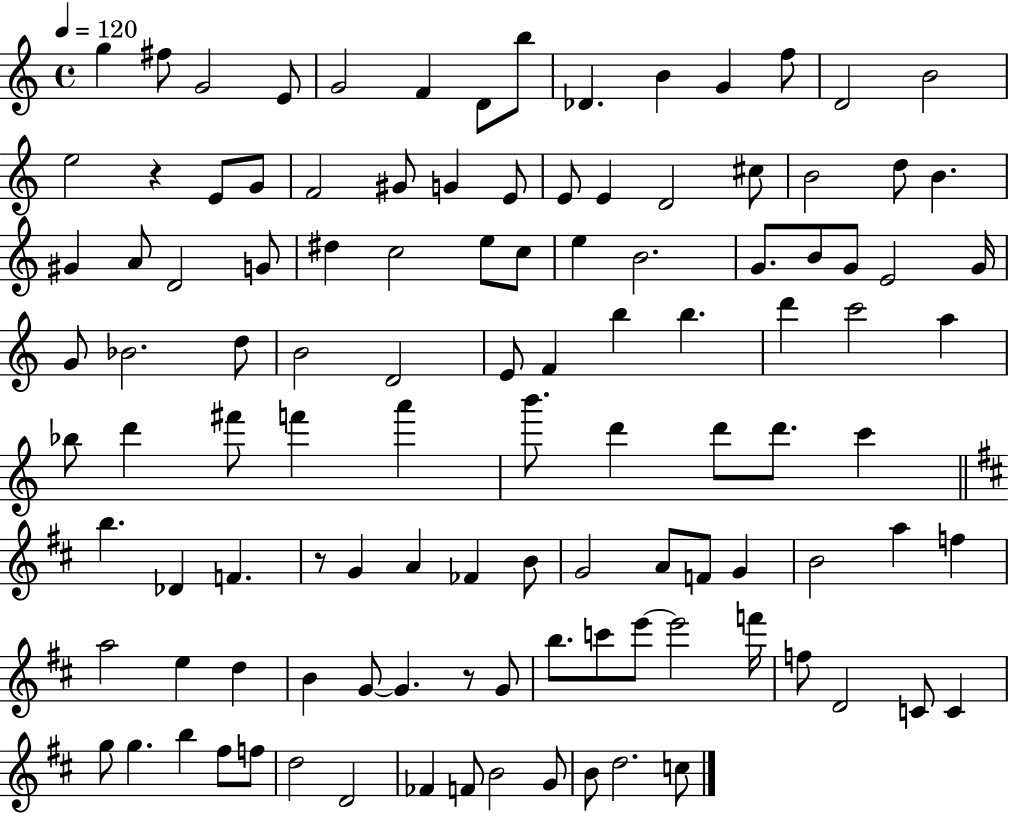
X:1
T:
M:C
L:1/8
Q:1/4=120
K:C
g2 ^f G4 E | G4 F2 D b | _D3 B2 G2 f | D4 B4 |
e4 z2 E G | F4 ^G =G2 E | E E2 D4 ^c | B4 d B3 |
^G2 A D4 =G | ^d2 c4 e c | e2 B6 | G3/2 B G E4 G/2 |
G _B6 d | B4 D4 | E F2 b2 b3 | d'2 c'4 a2 |
_b d'2 ^f' =f'2 a'2 | b'3/2 d'2 d' d'3/2 c'2 ||
K:D
b3 _D2 =F3 | z G2 A2 _F2 B | G4 A =F G2 | B4 a2 =f2 |
a4 e2 d2 | B2 G- G3 z G | b3/2 =c' e'- e'4 =f'/2 | =f D4 =C =C2 |
g g3 b2 f =f | d4 D4 | _F2 =F B4 G | B d6 =c |]